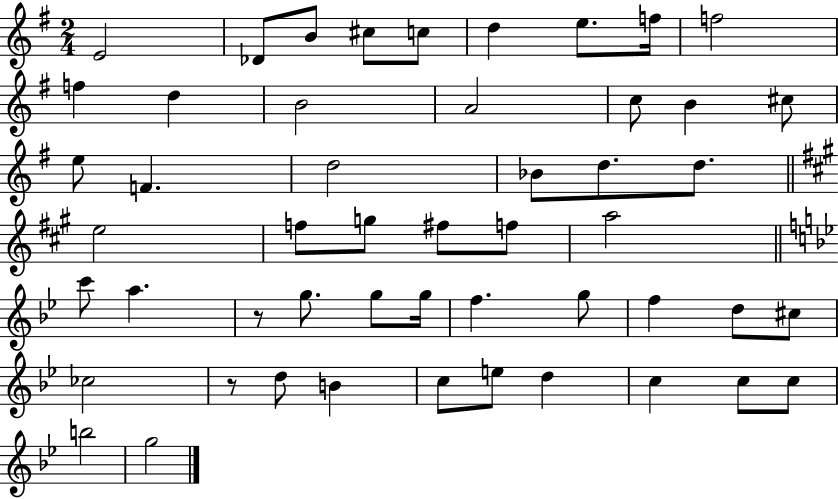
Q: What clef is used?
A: treble